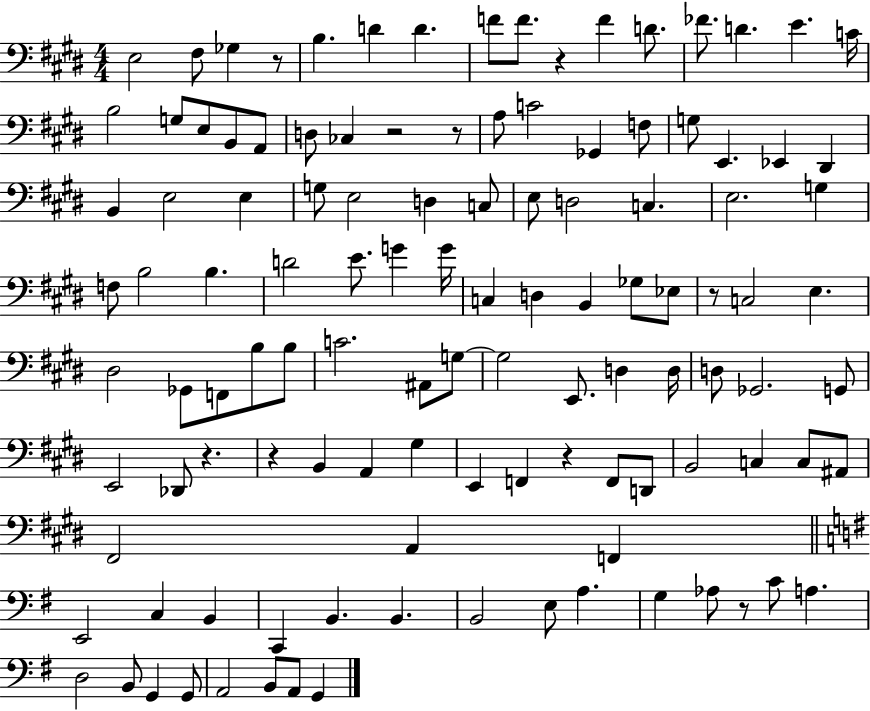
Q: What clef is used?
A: bass